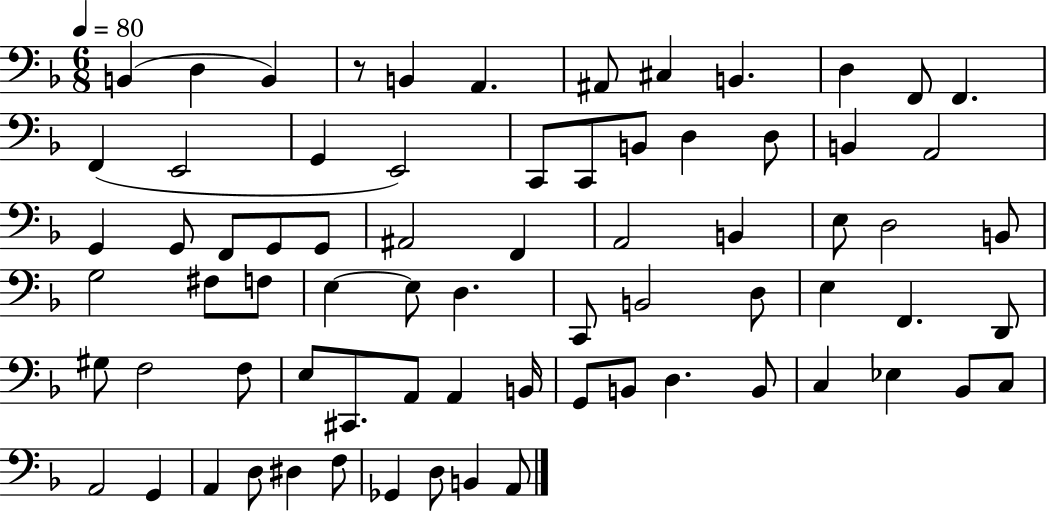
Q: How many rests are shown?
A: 1